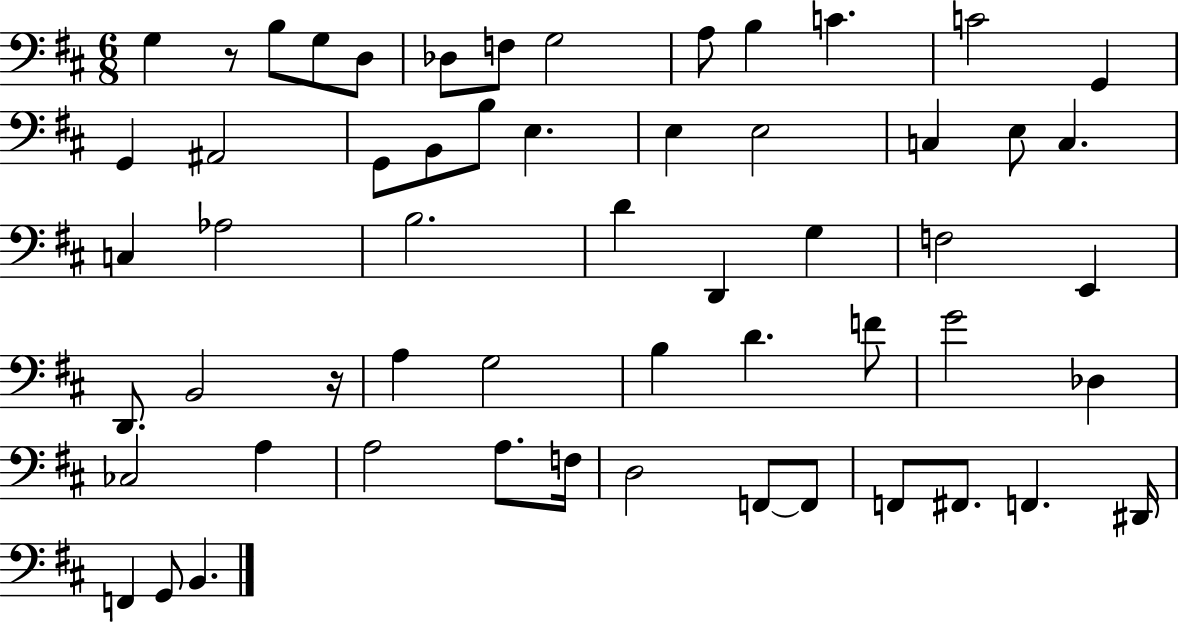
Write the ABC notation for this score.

X:1
T:
M:6/8
L:1/8
K:D clef=bass
G,2 z B, G, D, | _D, =F, G,4 | A, B,2 =C3 | =C4 G,,2 |
G,,2 ^A,,4 | G,, B,, B, E,3 | E,2 E,4 | =C,2 E, =C,3 |
=C,2 _A,4 | B,6 | D2 D,,2 G,2 | =F,4 E,,2 |
D,,3/2 B,,4 z/2 | A,2 G,4 | B,2 D3 =F | G4 _D,2 |
_C,4 A,2 | A,4 A,3/2 =F,/2 | D,4 =F,,- =F,, | =F,, ^F,,3/2 =F,,3 ^D,,/2 |
=F,,2 G,, B,,3 |]